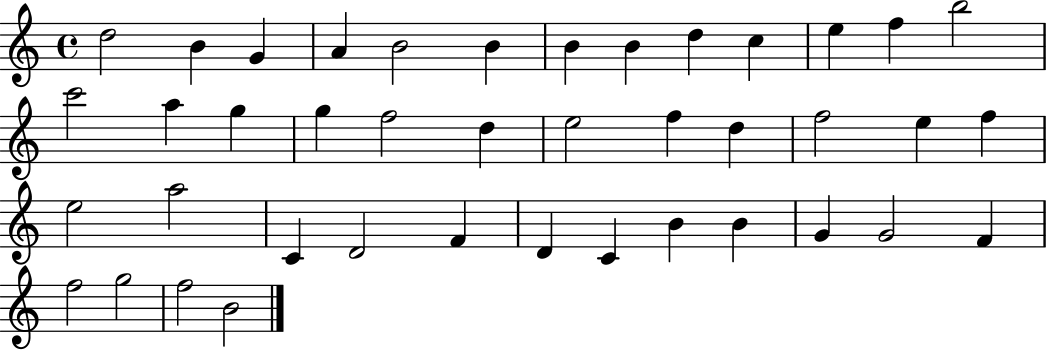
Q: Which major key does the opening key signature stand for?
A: C major